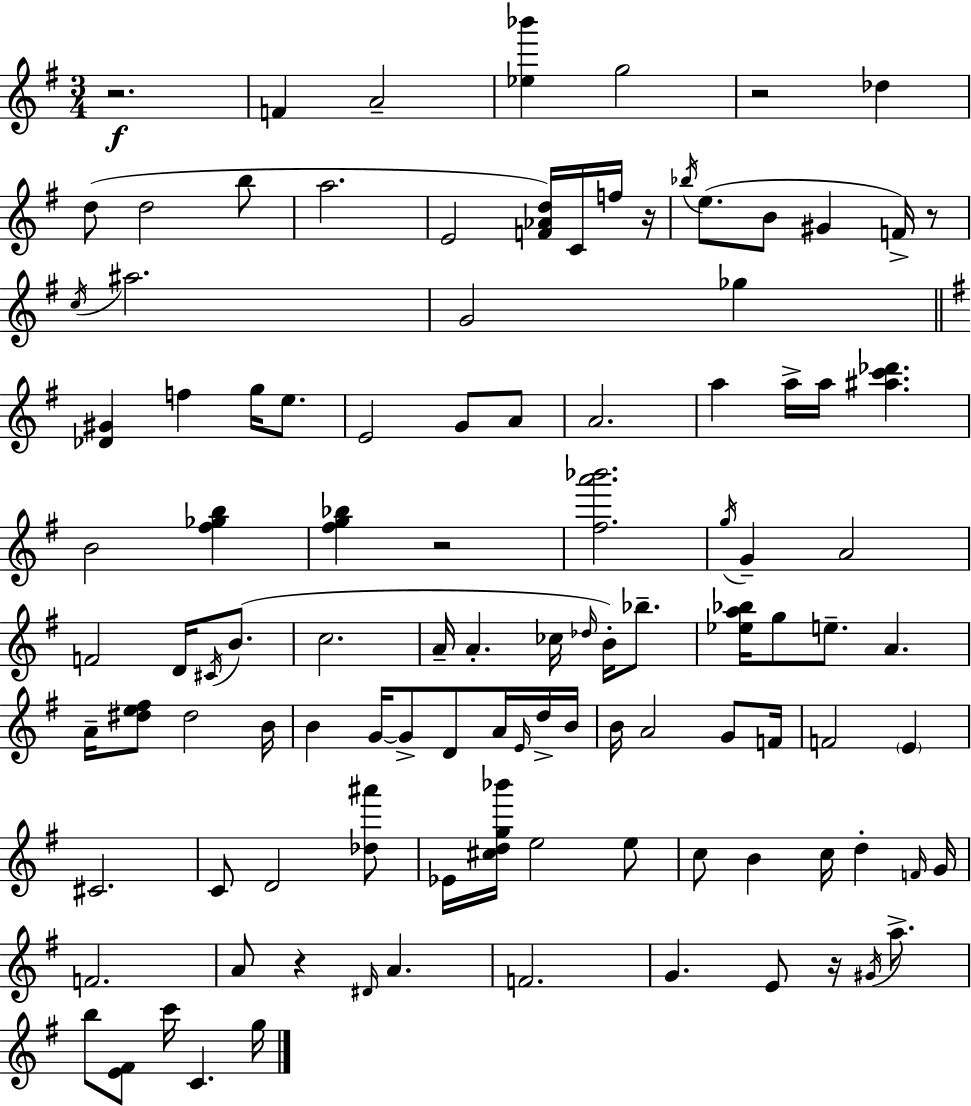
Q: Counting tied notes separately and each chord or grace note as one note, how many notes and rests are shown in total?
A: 109